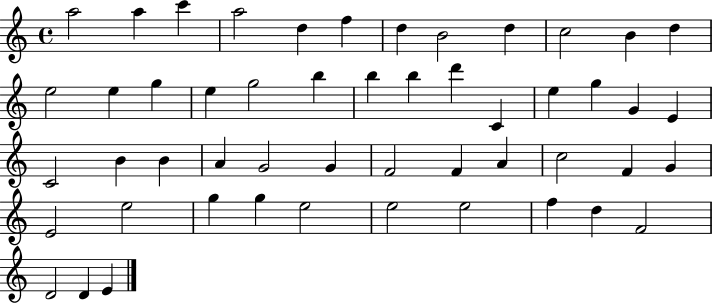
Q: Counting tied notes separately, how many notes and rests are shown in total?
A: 51